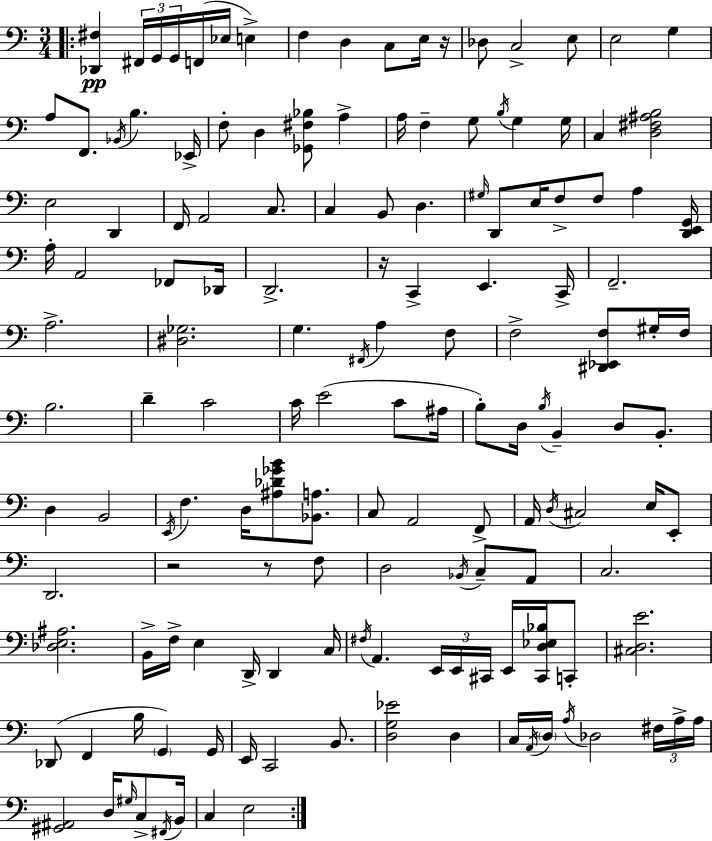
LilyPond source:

{
  \clef bass
  \numericTimeSignature
  \time 3/4
  \key a \minor
  \repeat volta 2 { \bar ".|:" <des, fis>4\pp \tuplet 3/2 { fis,16 g,16 g,16 } f,16( ees16 e4->) | f4 d4 c8 e16 r16 | des8 c2-> e8 | e2 g4 | \break a8 f,8. \acciaccatura { bes,16 } b4. ees,16-> | f8-. d4 <ges, fis bes>8 a4-> | a16 f4-- g8 \acciaccatura { b16 } g4 g16 | c4 <d fis ais b>2 | \break e2 d,4 | f,16 a,2 c8. | c4 b,8 d4. | \grace { gis16 } d,8 e16 f8-> f8 a4 <d, e, g,>16 | \break a16-. a,2 fes,8 des,16 | d,2.-> | r16 c,4-> e,4. c,16-> | f,2.-- | \break a2.-> | <dis ges>2. | g4. \acciaccatura { fis,16 } a4 f8 | f2-> <dis, ees, f>8 gis16-. f16 | \break b2. | d'4-- c'2 | c'16 e'2( c'8 ais16 | b8-.) d16 \acciaccatura { b16 } b,4-- d8 b,8.-. | \break d4 b,2 | \acciaccatura { e,16 } f4. d16 <ais des' ges' b'>8 <bes, a>8. | c8 a,2 f,8-> | a,16 \acciaccatura { d16 } cis2 e16 e,8-. | \break d,2. | r2 r8 f8 | d2 \acciaccatura { bes,16 } c8-- a,8 | c2. | \break <des e ais>2. | b,16-> f16-> e4 d,16-> d,4 c16 | \acciaccatura { fis16 } a,4. \tuplet 3/2 { e,16 e,16 cis,16 } e,16 <cis, d ees bes>16 c,8-. | <cis d e'>2. | \break des,8( f,4 b16 \parenthesize g,4) g,16 | e,16 c,2 b,8. | <d g ees'>2 d4 | c16 \acciaccatura { a,16 } \parenthesize d16 \acciaccatura { a16 } des2 \tuplet 3/2 { fis16 a16-> a16 } | \break <gis, ais,>2 d16 \grace { gis16 } c8-> \acciaccatura { fis,16 } b,16 | c4 e2 | }
}